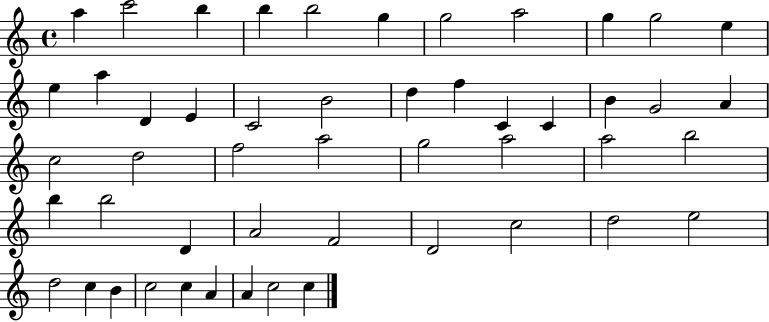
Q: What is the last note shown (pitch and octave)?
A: C5